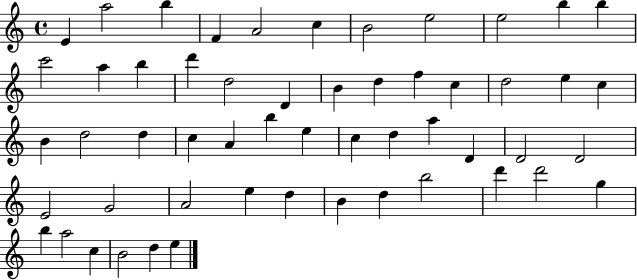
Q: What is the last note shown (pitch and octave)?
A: E5